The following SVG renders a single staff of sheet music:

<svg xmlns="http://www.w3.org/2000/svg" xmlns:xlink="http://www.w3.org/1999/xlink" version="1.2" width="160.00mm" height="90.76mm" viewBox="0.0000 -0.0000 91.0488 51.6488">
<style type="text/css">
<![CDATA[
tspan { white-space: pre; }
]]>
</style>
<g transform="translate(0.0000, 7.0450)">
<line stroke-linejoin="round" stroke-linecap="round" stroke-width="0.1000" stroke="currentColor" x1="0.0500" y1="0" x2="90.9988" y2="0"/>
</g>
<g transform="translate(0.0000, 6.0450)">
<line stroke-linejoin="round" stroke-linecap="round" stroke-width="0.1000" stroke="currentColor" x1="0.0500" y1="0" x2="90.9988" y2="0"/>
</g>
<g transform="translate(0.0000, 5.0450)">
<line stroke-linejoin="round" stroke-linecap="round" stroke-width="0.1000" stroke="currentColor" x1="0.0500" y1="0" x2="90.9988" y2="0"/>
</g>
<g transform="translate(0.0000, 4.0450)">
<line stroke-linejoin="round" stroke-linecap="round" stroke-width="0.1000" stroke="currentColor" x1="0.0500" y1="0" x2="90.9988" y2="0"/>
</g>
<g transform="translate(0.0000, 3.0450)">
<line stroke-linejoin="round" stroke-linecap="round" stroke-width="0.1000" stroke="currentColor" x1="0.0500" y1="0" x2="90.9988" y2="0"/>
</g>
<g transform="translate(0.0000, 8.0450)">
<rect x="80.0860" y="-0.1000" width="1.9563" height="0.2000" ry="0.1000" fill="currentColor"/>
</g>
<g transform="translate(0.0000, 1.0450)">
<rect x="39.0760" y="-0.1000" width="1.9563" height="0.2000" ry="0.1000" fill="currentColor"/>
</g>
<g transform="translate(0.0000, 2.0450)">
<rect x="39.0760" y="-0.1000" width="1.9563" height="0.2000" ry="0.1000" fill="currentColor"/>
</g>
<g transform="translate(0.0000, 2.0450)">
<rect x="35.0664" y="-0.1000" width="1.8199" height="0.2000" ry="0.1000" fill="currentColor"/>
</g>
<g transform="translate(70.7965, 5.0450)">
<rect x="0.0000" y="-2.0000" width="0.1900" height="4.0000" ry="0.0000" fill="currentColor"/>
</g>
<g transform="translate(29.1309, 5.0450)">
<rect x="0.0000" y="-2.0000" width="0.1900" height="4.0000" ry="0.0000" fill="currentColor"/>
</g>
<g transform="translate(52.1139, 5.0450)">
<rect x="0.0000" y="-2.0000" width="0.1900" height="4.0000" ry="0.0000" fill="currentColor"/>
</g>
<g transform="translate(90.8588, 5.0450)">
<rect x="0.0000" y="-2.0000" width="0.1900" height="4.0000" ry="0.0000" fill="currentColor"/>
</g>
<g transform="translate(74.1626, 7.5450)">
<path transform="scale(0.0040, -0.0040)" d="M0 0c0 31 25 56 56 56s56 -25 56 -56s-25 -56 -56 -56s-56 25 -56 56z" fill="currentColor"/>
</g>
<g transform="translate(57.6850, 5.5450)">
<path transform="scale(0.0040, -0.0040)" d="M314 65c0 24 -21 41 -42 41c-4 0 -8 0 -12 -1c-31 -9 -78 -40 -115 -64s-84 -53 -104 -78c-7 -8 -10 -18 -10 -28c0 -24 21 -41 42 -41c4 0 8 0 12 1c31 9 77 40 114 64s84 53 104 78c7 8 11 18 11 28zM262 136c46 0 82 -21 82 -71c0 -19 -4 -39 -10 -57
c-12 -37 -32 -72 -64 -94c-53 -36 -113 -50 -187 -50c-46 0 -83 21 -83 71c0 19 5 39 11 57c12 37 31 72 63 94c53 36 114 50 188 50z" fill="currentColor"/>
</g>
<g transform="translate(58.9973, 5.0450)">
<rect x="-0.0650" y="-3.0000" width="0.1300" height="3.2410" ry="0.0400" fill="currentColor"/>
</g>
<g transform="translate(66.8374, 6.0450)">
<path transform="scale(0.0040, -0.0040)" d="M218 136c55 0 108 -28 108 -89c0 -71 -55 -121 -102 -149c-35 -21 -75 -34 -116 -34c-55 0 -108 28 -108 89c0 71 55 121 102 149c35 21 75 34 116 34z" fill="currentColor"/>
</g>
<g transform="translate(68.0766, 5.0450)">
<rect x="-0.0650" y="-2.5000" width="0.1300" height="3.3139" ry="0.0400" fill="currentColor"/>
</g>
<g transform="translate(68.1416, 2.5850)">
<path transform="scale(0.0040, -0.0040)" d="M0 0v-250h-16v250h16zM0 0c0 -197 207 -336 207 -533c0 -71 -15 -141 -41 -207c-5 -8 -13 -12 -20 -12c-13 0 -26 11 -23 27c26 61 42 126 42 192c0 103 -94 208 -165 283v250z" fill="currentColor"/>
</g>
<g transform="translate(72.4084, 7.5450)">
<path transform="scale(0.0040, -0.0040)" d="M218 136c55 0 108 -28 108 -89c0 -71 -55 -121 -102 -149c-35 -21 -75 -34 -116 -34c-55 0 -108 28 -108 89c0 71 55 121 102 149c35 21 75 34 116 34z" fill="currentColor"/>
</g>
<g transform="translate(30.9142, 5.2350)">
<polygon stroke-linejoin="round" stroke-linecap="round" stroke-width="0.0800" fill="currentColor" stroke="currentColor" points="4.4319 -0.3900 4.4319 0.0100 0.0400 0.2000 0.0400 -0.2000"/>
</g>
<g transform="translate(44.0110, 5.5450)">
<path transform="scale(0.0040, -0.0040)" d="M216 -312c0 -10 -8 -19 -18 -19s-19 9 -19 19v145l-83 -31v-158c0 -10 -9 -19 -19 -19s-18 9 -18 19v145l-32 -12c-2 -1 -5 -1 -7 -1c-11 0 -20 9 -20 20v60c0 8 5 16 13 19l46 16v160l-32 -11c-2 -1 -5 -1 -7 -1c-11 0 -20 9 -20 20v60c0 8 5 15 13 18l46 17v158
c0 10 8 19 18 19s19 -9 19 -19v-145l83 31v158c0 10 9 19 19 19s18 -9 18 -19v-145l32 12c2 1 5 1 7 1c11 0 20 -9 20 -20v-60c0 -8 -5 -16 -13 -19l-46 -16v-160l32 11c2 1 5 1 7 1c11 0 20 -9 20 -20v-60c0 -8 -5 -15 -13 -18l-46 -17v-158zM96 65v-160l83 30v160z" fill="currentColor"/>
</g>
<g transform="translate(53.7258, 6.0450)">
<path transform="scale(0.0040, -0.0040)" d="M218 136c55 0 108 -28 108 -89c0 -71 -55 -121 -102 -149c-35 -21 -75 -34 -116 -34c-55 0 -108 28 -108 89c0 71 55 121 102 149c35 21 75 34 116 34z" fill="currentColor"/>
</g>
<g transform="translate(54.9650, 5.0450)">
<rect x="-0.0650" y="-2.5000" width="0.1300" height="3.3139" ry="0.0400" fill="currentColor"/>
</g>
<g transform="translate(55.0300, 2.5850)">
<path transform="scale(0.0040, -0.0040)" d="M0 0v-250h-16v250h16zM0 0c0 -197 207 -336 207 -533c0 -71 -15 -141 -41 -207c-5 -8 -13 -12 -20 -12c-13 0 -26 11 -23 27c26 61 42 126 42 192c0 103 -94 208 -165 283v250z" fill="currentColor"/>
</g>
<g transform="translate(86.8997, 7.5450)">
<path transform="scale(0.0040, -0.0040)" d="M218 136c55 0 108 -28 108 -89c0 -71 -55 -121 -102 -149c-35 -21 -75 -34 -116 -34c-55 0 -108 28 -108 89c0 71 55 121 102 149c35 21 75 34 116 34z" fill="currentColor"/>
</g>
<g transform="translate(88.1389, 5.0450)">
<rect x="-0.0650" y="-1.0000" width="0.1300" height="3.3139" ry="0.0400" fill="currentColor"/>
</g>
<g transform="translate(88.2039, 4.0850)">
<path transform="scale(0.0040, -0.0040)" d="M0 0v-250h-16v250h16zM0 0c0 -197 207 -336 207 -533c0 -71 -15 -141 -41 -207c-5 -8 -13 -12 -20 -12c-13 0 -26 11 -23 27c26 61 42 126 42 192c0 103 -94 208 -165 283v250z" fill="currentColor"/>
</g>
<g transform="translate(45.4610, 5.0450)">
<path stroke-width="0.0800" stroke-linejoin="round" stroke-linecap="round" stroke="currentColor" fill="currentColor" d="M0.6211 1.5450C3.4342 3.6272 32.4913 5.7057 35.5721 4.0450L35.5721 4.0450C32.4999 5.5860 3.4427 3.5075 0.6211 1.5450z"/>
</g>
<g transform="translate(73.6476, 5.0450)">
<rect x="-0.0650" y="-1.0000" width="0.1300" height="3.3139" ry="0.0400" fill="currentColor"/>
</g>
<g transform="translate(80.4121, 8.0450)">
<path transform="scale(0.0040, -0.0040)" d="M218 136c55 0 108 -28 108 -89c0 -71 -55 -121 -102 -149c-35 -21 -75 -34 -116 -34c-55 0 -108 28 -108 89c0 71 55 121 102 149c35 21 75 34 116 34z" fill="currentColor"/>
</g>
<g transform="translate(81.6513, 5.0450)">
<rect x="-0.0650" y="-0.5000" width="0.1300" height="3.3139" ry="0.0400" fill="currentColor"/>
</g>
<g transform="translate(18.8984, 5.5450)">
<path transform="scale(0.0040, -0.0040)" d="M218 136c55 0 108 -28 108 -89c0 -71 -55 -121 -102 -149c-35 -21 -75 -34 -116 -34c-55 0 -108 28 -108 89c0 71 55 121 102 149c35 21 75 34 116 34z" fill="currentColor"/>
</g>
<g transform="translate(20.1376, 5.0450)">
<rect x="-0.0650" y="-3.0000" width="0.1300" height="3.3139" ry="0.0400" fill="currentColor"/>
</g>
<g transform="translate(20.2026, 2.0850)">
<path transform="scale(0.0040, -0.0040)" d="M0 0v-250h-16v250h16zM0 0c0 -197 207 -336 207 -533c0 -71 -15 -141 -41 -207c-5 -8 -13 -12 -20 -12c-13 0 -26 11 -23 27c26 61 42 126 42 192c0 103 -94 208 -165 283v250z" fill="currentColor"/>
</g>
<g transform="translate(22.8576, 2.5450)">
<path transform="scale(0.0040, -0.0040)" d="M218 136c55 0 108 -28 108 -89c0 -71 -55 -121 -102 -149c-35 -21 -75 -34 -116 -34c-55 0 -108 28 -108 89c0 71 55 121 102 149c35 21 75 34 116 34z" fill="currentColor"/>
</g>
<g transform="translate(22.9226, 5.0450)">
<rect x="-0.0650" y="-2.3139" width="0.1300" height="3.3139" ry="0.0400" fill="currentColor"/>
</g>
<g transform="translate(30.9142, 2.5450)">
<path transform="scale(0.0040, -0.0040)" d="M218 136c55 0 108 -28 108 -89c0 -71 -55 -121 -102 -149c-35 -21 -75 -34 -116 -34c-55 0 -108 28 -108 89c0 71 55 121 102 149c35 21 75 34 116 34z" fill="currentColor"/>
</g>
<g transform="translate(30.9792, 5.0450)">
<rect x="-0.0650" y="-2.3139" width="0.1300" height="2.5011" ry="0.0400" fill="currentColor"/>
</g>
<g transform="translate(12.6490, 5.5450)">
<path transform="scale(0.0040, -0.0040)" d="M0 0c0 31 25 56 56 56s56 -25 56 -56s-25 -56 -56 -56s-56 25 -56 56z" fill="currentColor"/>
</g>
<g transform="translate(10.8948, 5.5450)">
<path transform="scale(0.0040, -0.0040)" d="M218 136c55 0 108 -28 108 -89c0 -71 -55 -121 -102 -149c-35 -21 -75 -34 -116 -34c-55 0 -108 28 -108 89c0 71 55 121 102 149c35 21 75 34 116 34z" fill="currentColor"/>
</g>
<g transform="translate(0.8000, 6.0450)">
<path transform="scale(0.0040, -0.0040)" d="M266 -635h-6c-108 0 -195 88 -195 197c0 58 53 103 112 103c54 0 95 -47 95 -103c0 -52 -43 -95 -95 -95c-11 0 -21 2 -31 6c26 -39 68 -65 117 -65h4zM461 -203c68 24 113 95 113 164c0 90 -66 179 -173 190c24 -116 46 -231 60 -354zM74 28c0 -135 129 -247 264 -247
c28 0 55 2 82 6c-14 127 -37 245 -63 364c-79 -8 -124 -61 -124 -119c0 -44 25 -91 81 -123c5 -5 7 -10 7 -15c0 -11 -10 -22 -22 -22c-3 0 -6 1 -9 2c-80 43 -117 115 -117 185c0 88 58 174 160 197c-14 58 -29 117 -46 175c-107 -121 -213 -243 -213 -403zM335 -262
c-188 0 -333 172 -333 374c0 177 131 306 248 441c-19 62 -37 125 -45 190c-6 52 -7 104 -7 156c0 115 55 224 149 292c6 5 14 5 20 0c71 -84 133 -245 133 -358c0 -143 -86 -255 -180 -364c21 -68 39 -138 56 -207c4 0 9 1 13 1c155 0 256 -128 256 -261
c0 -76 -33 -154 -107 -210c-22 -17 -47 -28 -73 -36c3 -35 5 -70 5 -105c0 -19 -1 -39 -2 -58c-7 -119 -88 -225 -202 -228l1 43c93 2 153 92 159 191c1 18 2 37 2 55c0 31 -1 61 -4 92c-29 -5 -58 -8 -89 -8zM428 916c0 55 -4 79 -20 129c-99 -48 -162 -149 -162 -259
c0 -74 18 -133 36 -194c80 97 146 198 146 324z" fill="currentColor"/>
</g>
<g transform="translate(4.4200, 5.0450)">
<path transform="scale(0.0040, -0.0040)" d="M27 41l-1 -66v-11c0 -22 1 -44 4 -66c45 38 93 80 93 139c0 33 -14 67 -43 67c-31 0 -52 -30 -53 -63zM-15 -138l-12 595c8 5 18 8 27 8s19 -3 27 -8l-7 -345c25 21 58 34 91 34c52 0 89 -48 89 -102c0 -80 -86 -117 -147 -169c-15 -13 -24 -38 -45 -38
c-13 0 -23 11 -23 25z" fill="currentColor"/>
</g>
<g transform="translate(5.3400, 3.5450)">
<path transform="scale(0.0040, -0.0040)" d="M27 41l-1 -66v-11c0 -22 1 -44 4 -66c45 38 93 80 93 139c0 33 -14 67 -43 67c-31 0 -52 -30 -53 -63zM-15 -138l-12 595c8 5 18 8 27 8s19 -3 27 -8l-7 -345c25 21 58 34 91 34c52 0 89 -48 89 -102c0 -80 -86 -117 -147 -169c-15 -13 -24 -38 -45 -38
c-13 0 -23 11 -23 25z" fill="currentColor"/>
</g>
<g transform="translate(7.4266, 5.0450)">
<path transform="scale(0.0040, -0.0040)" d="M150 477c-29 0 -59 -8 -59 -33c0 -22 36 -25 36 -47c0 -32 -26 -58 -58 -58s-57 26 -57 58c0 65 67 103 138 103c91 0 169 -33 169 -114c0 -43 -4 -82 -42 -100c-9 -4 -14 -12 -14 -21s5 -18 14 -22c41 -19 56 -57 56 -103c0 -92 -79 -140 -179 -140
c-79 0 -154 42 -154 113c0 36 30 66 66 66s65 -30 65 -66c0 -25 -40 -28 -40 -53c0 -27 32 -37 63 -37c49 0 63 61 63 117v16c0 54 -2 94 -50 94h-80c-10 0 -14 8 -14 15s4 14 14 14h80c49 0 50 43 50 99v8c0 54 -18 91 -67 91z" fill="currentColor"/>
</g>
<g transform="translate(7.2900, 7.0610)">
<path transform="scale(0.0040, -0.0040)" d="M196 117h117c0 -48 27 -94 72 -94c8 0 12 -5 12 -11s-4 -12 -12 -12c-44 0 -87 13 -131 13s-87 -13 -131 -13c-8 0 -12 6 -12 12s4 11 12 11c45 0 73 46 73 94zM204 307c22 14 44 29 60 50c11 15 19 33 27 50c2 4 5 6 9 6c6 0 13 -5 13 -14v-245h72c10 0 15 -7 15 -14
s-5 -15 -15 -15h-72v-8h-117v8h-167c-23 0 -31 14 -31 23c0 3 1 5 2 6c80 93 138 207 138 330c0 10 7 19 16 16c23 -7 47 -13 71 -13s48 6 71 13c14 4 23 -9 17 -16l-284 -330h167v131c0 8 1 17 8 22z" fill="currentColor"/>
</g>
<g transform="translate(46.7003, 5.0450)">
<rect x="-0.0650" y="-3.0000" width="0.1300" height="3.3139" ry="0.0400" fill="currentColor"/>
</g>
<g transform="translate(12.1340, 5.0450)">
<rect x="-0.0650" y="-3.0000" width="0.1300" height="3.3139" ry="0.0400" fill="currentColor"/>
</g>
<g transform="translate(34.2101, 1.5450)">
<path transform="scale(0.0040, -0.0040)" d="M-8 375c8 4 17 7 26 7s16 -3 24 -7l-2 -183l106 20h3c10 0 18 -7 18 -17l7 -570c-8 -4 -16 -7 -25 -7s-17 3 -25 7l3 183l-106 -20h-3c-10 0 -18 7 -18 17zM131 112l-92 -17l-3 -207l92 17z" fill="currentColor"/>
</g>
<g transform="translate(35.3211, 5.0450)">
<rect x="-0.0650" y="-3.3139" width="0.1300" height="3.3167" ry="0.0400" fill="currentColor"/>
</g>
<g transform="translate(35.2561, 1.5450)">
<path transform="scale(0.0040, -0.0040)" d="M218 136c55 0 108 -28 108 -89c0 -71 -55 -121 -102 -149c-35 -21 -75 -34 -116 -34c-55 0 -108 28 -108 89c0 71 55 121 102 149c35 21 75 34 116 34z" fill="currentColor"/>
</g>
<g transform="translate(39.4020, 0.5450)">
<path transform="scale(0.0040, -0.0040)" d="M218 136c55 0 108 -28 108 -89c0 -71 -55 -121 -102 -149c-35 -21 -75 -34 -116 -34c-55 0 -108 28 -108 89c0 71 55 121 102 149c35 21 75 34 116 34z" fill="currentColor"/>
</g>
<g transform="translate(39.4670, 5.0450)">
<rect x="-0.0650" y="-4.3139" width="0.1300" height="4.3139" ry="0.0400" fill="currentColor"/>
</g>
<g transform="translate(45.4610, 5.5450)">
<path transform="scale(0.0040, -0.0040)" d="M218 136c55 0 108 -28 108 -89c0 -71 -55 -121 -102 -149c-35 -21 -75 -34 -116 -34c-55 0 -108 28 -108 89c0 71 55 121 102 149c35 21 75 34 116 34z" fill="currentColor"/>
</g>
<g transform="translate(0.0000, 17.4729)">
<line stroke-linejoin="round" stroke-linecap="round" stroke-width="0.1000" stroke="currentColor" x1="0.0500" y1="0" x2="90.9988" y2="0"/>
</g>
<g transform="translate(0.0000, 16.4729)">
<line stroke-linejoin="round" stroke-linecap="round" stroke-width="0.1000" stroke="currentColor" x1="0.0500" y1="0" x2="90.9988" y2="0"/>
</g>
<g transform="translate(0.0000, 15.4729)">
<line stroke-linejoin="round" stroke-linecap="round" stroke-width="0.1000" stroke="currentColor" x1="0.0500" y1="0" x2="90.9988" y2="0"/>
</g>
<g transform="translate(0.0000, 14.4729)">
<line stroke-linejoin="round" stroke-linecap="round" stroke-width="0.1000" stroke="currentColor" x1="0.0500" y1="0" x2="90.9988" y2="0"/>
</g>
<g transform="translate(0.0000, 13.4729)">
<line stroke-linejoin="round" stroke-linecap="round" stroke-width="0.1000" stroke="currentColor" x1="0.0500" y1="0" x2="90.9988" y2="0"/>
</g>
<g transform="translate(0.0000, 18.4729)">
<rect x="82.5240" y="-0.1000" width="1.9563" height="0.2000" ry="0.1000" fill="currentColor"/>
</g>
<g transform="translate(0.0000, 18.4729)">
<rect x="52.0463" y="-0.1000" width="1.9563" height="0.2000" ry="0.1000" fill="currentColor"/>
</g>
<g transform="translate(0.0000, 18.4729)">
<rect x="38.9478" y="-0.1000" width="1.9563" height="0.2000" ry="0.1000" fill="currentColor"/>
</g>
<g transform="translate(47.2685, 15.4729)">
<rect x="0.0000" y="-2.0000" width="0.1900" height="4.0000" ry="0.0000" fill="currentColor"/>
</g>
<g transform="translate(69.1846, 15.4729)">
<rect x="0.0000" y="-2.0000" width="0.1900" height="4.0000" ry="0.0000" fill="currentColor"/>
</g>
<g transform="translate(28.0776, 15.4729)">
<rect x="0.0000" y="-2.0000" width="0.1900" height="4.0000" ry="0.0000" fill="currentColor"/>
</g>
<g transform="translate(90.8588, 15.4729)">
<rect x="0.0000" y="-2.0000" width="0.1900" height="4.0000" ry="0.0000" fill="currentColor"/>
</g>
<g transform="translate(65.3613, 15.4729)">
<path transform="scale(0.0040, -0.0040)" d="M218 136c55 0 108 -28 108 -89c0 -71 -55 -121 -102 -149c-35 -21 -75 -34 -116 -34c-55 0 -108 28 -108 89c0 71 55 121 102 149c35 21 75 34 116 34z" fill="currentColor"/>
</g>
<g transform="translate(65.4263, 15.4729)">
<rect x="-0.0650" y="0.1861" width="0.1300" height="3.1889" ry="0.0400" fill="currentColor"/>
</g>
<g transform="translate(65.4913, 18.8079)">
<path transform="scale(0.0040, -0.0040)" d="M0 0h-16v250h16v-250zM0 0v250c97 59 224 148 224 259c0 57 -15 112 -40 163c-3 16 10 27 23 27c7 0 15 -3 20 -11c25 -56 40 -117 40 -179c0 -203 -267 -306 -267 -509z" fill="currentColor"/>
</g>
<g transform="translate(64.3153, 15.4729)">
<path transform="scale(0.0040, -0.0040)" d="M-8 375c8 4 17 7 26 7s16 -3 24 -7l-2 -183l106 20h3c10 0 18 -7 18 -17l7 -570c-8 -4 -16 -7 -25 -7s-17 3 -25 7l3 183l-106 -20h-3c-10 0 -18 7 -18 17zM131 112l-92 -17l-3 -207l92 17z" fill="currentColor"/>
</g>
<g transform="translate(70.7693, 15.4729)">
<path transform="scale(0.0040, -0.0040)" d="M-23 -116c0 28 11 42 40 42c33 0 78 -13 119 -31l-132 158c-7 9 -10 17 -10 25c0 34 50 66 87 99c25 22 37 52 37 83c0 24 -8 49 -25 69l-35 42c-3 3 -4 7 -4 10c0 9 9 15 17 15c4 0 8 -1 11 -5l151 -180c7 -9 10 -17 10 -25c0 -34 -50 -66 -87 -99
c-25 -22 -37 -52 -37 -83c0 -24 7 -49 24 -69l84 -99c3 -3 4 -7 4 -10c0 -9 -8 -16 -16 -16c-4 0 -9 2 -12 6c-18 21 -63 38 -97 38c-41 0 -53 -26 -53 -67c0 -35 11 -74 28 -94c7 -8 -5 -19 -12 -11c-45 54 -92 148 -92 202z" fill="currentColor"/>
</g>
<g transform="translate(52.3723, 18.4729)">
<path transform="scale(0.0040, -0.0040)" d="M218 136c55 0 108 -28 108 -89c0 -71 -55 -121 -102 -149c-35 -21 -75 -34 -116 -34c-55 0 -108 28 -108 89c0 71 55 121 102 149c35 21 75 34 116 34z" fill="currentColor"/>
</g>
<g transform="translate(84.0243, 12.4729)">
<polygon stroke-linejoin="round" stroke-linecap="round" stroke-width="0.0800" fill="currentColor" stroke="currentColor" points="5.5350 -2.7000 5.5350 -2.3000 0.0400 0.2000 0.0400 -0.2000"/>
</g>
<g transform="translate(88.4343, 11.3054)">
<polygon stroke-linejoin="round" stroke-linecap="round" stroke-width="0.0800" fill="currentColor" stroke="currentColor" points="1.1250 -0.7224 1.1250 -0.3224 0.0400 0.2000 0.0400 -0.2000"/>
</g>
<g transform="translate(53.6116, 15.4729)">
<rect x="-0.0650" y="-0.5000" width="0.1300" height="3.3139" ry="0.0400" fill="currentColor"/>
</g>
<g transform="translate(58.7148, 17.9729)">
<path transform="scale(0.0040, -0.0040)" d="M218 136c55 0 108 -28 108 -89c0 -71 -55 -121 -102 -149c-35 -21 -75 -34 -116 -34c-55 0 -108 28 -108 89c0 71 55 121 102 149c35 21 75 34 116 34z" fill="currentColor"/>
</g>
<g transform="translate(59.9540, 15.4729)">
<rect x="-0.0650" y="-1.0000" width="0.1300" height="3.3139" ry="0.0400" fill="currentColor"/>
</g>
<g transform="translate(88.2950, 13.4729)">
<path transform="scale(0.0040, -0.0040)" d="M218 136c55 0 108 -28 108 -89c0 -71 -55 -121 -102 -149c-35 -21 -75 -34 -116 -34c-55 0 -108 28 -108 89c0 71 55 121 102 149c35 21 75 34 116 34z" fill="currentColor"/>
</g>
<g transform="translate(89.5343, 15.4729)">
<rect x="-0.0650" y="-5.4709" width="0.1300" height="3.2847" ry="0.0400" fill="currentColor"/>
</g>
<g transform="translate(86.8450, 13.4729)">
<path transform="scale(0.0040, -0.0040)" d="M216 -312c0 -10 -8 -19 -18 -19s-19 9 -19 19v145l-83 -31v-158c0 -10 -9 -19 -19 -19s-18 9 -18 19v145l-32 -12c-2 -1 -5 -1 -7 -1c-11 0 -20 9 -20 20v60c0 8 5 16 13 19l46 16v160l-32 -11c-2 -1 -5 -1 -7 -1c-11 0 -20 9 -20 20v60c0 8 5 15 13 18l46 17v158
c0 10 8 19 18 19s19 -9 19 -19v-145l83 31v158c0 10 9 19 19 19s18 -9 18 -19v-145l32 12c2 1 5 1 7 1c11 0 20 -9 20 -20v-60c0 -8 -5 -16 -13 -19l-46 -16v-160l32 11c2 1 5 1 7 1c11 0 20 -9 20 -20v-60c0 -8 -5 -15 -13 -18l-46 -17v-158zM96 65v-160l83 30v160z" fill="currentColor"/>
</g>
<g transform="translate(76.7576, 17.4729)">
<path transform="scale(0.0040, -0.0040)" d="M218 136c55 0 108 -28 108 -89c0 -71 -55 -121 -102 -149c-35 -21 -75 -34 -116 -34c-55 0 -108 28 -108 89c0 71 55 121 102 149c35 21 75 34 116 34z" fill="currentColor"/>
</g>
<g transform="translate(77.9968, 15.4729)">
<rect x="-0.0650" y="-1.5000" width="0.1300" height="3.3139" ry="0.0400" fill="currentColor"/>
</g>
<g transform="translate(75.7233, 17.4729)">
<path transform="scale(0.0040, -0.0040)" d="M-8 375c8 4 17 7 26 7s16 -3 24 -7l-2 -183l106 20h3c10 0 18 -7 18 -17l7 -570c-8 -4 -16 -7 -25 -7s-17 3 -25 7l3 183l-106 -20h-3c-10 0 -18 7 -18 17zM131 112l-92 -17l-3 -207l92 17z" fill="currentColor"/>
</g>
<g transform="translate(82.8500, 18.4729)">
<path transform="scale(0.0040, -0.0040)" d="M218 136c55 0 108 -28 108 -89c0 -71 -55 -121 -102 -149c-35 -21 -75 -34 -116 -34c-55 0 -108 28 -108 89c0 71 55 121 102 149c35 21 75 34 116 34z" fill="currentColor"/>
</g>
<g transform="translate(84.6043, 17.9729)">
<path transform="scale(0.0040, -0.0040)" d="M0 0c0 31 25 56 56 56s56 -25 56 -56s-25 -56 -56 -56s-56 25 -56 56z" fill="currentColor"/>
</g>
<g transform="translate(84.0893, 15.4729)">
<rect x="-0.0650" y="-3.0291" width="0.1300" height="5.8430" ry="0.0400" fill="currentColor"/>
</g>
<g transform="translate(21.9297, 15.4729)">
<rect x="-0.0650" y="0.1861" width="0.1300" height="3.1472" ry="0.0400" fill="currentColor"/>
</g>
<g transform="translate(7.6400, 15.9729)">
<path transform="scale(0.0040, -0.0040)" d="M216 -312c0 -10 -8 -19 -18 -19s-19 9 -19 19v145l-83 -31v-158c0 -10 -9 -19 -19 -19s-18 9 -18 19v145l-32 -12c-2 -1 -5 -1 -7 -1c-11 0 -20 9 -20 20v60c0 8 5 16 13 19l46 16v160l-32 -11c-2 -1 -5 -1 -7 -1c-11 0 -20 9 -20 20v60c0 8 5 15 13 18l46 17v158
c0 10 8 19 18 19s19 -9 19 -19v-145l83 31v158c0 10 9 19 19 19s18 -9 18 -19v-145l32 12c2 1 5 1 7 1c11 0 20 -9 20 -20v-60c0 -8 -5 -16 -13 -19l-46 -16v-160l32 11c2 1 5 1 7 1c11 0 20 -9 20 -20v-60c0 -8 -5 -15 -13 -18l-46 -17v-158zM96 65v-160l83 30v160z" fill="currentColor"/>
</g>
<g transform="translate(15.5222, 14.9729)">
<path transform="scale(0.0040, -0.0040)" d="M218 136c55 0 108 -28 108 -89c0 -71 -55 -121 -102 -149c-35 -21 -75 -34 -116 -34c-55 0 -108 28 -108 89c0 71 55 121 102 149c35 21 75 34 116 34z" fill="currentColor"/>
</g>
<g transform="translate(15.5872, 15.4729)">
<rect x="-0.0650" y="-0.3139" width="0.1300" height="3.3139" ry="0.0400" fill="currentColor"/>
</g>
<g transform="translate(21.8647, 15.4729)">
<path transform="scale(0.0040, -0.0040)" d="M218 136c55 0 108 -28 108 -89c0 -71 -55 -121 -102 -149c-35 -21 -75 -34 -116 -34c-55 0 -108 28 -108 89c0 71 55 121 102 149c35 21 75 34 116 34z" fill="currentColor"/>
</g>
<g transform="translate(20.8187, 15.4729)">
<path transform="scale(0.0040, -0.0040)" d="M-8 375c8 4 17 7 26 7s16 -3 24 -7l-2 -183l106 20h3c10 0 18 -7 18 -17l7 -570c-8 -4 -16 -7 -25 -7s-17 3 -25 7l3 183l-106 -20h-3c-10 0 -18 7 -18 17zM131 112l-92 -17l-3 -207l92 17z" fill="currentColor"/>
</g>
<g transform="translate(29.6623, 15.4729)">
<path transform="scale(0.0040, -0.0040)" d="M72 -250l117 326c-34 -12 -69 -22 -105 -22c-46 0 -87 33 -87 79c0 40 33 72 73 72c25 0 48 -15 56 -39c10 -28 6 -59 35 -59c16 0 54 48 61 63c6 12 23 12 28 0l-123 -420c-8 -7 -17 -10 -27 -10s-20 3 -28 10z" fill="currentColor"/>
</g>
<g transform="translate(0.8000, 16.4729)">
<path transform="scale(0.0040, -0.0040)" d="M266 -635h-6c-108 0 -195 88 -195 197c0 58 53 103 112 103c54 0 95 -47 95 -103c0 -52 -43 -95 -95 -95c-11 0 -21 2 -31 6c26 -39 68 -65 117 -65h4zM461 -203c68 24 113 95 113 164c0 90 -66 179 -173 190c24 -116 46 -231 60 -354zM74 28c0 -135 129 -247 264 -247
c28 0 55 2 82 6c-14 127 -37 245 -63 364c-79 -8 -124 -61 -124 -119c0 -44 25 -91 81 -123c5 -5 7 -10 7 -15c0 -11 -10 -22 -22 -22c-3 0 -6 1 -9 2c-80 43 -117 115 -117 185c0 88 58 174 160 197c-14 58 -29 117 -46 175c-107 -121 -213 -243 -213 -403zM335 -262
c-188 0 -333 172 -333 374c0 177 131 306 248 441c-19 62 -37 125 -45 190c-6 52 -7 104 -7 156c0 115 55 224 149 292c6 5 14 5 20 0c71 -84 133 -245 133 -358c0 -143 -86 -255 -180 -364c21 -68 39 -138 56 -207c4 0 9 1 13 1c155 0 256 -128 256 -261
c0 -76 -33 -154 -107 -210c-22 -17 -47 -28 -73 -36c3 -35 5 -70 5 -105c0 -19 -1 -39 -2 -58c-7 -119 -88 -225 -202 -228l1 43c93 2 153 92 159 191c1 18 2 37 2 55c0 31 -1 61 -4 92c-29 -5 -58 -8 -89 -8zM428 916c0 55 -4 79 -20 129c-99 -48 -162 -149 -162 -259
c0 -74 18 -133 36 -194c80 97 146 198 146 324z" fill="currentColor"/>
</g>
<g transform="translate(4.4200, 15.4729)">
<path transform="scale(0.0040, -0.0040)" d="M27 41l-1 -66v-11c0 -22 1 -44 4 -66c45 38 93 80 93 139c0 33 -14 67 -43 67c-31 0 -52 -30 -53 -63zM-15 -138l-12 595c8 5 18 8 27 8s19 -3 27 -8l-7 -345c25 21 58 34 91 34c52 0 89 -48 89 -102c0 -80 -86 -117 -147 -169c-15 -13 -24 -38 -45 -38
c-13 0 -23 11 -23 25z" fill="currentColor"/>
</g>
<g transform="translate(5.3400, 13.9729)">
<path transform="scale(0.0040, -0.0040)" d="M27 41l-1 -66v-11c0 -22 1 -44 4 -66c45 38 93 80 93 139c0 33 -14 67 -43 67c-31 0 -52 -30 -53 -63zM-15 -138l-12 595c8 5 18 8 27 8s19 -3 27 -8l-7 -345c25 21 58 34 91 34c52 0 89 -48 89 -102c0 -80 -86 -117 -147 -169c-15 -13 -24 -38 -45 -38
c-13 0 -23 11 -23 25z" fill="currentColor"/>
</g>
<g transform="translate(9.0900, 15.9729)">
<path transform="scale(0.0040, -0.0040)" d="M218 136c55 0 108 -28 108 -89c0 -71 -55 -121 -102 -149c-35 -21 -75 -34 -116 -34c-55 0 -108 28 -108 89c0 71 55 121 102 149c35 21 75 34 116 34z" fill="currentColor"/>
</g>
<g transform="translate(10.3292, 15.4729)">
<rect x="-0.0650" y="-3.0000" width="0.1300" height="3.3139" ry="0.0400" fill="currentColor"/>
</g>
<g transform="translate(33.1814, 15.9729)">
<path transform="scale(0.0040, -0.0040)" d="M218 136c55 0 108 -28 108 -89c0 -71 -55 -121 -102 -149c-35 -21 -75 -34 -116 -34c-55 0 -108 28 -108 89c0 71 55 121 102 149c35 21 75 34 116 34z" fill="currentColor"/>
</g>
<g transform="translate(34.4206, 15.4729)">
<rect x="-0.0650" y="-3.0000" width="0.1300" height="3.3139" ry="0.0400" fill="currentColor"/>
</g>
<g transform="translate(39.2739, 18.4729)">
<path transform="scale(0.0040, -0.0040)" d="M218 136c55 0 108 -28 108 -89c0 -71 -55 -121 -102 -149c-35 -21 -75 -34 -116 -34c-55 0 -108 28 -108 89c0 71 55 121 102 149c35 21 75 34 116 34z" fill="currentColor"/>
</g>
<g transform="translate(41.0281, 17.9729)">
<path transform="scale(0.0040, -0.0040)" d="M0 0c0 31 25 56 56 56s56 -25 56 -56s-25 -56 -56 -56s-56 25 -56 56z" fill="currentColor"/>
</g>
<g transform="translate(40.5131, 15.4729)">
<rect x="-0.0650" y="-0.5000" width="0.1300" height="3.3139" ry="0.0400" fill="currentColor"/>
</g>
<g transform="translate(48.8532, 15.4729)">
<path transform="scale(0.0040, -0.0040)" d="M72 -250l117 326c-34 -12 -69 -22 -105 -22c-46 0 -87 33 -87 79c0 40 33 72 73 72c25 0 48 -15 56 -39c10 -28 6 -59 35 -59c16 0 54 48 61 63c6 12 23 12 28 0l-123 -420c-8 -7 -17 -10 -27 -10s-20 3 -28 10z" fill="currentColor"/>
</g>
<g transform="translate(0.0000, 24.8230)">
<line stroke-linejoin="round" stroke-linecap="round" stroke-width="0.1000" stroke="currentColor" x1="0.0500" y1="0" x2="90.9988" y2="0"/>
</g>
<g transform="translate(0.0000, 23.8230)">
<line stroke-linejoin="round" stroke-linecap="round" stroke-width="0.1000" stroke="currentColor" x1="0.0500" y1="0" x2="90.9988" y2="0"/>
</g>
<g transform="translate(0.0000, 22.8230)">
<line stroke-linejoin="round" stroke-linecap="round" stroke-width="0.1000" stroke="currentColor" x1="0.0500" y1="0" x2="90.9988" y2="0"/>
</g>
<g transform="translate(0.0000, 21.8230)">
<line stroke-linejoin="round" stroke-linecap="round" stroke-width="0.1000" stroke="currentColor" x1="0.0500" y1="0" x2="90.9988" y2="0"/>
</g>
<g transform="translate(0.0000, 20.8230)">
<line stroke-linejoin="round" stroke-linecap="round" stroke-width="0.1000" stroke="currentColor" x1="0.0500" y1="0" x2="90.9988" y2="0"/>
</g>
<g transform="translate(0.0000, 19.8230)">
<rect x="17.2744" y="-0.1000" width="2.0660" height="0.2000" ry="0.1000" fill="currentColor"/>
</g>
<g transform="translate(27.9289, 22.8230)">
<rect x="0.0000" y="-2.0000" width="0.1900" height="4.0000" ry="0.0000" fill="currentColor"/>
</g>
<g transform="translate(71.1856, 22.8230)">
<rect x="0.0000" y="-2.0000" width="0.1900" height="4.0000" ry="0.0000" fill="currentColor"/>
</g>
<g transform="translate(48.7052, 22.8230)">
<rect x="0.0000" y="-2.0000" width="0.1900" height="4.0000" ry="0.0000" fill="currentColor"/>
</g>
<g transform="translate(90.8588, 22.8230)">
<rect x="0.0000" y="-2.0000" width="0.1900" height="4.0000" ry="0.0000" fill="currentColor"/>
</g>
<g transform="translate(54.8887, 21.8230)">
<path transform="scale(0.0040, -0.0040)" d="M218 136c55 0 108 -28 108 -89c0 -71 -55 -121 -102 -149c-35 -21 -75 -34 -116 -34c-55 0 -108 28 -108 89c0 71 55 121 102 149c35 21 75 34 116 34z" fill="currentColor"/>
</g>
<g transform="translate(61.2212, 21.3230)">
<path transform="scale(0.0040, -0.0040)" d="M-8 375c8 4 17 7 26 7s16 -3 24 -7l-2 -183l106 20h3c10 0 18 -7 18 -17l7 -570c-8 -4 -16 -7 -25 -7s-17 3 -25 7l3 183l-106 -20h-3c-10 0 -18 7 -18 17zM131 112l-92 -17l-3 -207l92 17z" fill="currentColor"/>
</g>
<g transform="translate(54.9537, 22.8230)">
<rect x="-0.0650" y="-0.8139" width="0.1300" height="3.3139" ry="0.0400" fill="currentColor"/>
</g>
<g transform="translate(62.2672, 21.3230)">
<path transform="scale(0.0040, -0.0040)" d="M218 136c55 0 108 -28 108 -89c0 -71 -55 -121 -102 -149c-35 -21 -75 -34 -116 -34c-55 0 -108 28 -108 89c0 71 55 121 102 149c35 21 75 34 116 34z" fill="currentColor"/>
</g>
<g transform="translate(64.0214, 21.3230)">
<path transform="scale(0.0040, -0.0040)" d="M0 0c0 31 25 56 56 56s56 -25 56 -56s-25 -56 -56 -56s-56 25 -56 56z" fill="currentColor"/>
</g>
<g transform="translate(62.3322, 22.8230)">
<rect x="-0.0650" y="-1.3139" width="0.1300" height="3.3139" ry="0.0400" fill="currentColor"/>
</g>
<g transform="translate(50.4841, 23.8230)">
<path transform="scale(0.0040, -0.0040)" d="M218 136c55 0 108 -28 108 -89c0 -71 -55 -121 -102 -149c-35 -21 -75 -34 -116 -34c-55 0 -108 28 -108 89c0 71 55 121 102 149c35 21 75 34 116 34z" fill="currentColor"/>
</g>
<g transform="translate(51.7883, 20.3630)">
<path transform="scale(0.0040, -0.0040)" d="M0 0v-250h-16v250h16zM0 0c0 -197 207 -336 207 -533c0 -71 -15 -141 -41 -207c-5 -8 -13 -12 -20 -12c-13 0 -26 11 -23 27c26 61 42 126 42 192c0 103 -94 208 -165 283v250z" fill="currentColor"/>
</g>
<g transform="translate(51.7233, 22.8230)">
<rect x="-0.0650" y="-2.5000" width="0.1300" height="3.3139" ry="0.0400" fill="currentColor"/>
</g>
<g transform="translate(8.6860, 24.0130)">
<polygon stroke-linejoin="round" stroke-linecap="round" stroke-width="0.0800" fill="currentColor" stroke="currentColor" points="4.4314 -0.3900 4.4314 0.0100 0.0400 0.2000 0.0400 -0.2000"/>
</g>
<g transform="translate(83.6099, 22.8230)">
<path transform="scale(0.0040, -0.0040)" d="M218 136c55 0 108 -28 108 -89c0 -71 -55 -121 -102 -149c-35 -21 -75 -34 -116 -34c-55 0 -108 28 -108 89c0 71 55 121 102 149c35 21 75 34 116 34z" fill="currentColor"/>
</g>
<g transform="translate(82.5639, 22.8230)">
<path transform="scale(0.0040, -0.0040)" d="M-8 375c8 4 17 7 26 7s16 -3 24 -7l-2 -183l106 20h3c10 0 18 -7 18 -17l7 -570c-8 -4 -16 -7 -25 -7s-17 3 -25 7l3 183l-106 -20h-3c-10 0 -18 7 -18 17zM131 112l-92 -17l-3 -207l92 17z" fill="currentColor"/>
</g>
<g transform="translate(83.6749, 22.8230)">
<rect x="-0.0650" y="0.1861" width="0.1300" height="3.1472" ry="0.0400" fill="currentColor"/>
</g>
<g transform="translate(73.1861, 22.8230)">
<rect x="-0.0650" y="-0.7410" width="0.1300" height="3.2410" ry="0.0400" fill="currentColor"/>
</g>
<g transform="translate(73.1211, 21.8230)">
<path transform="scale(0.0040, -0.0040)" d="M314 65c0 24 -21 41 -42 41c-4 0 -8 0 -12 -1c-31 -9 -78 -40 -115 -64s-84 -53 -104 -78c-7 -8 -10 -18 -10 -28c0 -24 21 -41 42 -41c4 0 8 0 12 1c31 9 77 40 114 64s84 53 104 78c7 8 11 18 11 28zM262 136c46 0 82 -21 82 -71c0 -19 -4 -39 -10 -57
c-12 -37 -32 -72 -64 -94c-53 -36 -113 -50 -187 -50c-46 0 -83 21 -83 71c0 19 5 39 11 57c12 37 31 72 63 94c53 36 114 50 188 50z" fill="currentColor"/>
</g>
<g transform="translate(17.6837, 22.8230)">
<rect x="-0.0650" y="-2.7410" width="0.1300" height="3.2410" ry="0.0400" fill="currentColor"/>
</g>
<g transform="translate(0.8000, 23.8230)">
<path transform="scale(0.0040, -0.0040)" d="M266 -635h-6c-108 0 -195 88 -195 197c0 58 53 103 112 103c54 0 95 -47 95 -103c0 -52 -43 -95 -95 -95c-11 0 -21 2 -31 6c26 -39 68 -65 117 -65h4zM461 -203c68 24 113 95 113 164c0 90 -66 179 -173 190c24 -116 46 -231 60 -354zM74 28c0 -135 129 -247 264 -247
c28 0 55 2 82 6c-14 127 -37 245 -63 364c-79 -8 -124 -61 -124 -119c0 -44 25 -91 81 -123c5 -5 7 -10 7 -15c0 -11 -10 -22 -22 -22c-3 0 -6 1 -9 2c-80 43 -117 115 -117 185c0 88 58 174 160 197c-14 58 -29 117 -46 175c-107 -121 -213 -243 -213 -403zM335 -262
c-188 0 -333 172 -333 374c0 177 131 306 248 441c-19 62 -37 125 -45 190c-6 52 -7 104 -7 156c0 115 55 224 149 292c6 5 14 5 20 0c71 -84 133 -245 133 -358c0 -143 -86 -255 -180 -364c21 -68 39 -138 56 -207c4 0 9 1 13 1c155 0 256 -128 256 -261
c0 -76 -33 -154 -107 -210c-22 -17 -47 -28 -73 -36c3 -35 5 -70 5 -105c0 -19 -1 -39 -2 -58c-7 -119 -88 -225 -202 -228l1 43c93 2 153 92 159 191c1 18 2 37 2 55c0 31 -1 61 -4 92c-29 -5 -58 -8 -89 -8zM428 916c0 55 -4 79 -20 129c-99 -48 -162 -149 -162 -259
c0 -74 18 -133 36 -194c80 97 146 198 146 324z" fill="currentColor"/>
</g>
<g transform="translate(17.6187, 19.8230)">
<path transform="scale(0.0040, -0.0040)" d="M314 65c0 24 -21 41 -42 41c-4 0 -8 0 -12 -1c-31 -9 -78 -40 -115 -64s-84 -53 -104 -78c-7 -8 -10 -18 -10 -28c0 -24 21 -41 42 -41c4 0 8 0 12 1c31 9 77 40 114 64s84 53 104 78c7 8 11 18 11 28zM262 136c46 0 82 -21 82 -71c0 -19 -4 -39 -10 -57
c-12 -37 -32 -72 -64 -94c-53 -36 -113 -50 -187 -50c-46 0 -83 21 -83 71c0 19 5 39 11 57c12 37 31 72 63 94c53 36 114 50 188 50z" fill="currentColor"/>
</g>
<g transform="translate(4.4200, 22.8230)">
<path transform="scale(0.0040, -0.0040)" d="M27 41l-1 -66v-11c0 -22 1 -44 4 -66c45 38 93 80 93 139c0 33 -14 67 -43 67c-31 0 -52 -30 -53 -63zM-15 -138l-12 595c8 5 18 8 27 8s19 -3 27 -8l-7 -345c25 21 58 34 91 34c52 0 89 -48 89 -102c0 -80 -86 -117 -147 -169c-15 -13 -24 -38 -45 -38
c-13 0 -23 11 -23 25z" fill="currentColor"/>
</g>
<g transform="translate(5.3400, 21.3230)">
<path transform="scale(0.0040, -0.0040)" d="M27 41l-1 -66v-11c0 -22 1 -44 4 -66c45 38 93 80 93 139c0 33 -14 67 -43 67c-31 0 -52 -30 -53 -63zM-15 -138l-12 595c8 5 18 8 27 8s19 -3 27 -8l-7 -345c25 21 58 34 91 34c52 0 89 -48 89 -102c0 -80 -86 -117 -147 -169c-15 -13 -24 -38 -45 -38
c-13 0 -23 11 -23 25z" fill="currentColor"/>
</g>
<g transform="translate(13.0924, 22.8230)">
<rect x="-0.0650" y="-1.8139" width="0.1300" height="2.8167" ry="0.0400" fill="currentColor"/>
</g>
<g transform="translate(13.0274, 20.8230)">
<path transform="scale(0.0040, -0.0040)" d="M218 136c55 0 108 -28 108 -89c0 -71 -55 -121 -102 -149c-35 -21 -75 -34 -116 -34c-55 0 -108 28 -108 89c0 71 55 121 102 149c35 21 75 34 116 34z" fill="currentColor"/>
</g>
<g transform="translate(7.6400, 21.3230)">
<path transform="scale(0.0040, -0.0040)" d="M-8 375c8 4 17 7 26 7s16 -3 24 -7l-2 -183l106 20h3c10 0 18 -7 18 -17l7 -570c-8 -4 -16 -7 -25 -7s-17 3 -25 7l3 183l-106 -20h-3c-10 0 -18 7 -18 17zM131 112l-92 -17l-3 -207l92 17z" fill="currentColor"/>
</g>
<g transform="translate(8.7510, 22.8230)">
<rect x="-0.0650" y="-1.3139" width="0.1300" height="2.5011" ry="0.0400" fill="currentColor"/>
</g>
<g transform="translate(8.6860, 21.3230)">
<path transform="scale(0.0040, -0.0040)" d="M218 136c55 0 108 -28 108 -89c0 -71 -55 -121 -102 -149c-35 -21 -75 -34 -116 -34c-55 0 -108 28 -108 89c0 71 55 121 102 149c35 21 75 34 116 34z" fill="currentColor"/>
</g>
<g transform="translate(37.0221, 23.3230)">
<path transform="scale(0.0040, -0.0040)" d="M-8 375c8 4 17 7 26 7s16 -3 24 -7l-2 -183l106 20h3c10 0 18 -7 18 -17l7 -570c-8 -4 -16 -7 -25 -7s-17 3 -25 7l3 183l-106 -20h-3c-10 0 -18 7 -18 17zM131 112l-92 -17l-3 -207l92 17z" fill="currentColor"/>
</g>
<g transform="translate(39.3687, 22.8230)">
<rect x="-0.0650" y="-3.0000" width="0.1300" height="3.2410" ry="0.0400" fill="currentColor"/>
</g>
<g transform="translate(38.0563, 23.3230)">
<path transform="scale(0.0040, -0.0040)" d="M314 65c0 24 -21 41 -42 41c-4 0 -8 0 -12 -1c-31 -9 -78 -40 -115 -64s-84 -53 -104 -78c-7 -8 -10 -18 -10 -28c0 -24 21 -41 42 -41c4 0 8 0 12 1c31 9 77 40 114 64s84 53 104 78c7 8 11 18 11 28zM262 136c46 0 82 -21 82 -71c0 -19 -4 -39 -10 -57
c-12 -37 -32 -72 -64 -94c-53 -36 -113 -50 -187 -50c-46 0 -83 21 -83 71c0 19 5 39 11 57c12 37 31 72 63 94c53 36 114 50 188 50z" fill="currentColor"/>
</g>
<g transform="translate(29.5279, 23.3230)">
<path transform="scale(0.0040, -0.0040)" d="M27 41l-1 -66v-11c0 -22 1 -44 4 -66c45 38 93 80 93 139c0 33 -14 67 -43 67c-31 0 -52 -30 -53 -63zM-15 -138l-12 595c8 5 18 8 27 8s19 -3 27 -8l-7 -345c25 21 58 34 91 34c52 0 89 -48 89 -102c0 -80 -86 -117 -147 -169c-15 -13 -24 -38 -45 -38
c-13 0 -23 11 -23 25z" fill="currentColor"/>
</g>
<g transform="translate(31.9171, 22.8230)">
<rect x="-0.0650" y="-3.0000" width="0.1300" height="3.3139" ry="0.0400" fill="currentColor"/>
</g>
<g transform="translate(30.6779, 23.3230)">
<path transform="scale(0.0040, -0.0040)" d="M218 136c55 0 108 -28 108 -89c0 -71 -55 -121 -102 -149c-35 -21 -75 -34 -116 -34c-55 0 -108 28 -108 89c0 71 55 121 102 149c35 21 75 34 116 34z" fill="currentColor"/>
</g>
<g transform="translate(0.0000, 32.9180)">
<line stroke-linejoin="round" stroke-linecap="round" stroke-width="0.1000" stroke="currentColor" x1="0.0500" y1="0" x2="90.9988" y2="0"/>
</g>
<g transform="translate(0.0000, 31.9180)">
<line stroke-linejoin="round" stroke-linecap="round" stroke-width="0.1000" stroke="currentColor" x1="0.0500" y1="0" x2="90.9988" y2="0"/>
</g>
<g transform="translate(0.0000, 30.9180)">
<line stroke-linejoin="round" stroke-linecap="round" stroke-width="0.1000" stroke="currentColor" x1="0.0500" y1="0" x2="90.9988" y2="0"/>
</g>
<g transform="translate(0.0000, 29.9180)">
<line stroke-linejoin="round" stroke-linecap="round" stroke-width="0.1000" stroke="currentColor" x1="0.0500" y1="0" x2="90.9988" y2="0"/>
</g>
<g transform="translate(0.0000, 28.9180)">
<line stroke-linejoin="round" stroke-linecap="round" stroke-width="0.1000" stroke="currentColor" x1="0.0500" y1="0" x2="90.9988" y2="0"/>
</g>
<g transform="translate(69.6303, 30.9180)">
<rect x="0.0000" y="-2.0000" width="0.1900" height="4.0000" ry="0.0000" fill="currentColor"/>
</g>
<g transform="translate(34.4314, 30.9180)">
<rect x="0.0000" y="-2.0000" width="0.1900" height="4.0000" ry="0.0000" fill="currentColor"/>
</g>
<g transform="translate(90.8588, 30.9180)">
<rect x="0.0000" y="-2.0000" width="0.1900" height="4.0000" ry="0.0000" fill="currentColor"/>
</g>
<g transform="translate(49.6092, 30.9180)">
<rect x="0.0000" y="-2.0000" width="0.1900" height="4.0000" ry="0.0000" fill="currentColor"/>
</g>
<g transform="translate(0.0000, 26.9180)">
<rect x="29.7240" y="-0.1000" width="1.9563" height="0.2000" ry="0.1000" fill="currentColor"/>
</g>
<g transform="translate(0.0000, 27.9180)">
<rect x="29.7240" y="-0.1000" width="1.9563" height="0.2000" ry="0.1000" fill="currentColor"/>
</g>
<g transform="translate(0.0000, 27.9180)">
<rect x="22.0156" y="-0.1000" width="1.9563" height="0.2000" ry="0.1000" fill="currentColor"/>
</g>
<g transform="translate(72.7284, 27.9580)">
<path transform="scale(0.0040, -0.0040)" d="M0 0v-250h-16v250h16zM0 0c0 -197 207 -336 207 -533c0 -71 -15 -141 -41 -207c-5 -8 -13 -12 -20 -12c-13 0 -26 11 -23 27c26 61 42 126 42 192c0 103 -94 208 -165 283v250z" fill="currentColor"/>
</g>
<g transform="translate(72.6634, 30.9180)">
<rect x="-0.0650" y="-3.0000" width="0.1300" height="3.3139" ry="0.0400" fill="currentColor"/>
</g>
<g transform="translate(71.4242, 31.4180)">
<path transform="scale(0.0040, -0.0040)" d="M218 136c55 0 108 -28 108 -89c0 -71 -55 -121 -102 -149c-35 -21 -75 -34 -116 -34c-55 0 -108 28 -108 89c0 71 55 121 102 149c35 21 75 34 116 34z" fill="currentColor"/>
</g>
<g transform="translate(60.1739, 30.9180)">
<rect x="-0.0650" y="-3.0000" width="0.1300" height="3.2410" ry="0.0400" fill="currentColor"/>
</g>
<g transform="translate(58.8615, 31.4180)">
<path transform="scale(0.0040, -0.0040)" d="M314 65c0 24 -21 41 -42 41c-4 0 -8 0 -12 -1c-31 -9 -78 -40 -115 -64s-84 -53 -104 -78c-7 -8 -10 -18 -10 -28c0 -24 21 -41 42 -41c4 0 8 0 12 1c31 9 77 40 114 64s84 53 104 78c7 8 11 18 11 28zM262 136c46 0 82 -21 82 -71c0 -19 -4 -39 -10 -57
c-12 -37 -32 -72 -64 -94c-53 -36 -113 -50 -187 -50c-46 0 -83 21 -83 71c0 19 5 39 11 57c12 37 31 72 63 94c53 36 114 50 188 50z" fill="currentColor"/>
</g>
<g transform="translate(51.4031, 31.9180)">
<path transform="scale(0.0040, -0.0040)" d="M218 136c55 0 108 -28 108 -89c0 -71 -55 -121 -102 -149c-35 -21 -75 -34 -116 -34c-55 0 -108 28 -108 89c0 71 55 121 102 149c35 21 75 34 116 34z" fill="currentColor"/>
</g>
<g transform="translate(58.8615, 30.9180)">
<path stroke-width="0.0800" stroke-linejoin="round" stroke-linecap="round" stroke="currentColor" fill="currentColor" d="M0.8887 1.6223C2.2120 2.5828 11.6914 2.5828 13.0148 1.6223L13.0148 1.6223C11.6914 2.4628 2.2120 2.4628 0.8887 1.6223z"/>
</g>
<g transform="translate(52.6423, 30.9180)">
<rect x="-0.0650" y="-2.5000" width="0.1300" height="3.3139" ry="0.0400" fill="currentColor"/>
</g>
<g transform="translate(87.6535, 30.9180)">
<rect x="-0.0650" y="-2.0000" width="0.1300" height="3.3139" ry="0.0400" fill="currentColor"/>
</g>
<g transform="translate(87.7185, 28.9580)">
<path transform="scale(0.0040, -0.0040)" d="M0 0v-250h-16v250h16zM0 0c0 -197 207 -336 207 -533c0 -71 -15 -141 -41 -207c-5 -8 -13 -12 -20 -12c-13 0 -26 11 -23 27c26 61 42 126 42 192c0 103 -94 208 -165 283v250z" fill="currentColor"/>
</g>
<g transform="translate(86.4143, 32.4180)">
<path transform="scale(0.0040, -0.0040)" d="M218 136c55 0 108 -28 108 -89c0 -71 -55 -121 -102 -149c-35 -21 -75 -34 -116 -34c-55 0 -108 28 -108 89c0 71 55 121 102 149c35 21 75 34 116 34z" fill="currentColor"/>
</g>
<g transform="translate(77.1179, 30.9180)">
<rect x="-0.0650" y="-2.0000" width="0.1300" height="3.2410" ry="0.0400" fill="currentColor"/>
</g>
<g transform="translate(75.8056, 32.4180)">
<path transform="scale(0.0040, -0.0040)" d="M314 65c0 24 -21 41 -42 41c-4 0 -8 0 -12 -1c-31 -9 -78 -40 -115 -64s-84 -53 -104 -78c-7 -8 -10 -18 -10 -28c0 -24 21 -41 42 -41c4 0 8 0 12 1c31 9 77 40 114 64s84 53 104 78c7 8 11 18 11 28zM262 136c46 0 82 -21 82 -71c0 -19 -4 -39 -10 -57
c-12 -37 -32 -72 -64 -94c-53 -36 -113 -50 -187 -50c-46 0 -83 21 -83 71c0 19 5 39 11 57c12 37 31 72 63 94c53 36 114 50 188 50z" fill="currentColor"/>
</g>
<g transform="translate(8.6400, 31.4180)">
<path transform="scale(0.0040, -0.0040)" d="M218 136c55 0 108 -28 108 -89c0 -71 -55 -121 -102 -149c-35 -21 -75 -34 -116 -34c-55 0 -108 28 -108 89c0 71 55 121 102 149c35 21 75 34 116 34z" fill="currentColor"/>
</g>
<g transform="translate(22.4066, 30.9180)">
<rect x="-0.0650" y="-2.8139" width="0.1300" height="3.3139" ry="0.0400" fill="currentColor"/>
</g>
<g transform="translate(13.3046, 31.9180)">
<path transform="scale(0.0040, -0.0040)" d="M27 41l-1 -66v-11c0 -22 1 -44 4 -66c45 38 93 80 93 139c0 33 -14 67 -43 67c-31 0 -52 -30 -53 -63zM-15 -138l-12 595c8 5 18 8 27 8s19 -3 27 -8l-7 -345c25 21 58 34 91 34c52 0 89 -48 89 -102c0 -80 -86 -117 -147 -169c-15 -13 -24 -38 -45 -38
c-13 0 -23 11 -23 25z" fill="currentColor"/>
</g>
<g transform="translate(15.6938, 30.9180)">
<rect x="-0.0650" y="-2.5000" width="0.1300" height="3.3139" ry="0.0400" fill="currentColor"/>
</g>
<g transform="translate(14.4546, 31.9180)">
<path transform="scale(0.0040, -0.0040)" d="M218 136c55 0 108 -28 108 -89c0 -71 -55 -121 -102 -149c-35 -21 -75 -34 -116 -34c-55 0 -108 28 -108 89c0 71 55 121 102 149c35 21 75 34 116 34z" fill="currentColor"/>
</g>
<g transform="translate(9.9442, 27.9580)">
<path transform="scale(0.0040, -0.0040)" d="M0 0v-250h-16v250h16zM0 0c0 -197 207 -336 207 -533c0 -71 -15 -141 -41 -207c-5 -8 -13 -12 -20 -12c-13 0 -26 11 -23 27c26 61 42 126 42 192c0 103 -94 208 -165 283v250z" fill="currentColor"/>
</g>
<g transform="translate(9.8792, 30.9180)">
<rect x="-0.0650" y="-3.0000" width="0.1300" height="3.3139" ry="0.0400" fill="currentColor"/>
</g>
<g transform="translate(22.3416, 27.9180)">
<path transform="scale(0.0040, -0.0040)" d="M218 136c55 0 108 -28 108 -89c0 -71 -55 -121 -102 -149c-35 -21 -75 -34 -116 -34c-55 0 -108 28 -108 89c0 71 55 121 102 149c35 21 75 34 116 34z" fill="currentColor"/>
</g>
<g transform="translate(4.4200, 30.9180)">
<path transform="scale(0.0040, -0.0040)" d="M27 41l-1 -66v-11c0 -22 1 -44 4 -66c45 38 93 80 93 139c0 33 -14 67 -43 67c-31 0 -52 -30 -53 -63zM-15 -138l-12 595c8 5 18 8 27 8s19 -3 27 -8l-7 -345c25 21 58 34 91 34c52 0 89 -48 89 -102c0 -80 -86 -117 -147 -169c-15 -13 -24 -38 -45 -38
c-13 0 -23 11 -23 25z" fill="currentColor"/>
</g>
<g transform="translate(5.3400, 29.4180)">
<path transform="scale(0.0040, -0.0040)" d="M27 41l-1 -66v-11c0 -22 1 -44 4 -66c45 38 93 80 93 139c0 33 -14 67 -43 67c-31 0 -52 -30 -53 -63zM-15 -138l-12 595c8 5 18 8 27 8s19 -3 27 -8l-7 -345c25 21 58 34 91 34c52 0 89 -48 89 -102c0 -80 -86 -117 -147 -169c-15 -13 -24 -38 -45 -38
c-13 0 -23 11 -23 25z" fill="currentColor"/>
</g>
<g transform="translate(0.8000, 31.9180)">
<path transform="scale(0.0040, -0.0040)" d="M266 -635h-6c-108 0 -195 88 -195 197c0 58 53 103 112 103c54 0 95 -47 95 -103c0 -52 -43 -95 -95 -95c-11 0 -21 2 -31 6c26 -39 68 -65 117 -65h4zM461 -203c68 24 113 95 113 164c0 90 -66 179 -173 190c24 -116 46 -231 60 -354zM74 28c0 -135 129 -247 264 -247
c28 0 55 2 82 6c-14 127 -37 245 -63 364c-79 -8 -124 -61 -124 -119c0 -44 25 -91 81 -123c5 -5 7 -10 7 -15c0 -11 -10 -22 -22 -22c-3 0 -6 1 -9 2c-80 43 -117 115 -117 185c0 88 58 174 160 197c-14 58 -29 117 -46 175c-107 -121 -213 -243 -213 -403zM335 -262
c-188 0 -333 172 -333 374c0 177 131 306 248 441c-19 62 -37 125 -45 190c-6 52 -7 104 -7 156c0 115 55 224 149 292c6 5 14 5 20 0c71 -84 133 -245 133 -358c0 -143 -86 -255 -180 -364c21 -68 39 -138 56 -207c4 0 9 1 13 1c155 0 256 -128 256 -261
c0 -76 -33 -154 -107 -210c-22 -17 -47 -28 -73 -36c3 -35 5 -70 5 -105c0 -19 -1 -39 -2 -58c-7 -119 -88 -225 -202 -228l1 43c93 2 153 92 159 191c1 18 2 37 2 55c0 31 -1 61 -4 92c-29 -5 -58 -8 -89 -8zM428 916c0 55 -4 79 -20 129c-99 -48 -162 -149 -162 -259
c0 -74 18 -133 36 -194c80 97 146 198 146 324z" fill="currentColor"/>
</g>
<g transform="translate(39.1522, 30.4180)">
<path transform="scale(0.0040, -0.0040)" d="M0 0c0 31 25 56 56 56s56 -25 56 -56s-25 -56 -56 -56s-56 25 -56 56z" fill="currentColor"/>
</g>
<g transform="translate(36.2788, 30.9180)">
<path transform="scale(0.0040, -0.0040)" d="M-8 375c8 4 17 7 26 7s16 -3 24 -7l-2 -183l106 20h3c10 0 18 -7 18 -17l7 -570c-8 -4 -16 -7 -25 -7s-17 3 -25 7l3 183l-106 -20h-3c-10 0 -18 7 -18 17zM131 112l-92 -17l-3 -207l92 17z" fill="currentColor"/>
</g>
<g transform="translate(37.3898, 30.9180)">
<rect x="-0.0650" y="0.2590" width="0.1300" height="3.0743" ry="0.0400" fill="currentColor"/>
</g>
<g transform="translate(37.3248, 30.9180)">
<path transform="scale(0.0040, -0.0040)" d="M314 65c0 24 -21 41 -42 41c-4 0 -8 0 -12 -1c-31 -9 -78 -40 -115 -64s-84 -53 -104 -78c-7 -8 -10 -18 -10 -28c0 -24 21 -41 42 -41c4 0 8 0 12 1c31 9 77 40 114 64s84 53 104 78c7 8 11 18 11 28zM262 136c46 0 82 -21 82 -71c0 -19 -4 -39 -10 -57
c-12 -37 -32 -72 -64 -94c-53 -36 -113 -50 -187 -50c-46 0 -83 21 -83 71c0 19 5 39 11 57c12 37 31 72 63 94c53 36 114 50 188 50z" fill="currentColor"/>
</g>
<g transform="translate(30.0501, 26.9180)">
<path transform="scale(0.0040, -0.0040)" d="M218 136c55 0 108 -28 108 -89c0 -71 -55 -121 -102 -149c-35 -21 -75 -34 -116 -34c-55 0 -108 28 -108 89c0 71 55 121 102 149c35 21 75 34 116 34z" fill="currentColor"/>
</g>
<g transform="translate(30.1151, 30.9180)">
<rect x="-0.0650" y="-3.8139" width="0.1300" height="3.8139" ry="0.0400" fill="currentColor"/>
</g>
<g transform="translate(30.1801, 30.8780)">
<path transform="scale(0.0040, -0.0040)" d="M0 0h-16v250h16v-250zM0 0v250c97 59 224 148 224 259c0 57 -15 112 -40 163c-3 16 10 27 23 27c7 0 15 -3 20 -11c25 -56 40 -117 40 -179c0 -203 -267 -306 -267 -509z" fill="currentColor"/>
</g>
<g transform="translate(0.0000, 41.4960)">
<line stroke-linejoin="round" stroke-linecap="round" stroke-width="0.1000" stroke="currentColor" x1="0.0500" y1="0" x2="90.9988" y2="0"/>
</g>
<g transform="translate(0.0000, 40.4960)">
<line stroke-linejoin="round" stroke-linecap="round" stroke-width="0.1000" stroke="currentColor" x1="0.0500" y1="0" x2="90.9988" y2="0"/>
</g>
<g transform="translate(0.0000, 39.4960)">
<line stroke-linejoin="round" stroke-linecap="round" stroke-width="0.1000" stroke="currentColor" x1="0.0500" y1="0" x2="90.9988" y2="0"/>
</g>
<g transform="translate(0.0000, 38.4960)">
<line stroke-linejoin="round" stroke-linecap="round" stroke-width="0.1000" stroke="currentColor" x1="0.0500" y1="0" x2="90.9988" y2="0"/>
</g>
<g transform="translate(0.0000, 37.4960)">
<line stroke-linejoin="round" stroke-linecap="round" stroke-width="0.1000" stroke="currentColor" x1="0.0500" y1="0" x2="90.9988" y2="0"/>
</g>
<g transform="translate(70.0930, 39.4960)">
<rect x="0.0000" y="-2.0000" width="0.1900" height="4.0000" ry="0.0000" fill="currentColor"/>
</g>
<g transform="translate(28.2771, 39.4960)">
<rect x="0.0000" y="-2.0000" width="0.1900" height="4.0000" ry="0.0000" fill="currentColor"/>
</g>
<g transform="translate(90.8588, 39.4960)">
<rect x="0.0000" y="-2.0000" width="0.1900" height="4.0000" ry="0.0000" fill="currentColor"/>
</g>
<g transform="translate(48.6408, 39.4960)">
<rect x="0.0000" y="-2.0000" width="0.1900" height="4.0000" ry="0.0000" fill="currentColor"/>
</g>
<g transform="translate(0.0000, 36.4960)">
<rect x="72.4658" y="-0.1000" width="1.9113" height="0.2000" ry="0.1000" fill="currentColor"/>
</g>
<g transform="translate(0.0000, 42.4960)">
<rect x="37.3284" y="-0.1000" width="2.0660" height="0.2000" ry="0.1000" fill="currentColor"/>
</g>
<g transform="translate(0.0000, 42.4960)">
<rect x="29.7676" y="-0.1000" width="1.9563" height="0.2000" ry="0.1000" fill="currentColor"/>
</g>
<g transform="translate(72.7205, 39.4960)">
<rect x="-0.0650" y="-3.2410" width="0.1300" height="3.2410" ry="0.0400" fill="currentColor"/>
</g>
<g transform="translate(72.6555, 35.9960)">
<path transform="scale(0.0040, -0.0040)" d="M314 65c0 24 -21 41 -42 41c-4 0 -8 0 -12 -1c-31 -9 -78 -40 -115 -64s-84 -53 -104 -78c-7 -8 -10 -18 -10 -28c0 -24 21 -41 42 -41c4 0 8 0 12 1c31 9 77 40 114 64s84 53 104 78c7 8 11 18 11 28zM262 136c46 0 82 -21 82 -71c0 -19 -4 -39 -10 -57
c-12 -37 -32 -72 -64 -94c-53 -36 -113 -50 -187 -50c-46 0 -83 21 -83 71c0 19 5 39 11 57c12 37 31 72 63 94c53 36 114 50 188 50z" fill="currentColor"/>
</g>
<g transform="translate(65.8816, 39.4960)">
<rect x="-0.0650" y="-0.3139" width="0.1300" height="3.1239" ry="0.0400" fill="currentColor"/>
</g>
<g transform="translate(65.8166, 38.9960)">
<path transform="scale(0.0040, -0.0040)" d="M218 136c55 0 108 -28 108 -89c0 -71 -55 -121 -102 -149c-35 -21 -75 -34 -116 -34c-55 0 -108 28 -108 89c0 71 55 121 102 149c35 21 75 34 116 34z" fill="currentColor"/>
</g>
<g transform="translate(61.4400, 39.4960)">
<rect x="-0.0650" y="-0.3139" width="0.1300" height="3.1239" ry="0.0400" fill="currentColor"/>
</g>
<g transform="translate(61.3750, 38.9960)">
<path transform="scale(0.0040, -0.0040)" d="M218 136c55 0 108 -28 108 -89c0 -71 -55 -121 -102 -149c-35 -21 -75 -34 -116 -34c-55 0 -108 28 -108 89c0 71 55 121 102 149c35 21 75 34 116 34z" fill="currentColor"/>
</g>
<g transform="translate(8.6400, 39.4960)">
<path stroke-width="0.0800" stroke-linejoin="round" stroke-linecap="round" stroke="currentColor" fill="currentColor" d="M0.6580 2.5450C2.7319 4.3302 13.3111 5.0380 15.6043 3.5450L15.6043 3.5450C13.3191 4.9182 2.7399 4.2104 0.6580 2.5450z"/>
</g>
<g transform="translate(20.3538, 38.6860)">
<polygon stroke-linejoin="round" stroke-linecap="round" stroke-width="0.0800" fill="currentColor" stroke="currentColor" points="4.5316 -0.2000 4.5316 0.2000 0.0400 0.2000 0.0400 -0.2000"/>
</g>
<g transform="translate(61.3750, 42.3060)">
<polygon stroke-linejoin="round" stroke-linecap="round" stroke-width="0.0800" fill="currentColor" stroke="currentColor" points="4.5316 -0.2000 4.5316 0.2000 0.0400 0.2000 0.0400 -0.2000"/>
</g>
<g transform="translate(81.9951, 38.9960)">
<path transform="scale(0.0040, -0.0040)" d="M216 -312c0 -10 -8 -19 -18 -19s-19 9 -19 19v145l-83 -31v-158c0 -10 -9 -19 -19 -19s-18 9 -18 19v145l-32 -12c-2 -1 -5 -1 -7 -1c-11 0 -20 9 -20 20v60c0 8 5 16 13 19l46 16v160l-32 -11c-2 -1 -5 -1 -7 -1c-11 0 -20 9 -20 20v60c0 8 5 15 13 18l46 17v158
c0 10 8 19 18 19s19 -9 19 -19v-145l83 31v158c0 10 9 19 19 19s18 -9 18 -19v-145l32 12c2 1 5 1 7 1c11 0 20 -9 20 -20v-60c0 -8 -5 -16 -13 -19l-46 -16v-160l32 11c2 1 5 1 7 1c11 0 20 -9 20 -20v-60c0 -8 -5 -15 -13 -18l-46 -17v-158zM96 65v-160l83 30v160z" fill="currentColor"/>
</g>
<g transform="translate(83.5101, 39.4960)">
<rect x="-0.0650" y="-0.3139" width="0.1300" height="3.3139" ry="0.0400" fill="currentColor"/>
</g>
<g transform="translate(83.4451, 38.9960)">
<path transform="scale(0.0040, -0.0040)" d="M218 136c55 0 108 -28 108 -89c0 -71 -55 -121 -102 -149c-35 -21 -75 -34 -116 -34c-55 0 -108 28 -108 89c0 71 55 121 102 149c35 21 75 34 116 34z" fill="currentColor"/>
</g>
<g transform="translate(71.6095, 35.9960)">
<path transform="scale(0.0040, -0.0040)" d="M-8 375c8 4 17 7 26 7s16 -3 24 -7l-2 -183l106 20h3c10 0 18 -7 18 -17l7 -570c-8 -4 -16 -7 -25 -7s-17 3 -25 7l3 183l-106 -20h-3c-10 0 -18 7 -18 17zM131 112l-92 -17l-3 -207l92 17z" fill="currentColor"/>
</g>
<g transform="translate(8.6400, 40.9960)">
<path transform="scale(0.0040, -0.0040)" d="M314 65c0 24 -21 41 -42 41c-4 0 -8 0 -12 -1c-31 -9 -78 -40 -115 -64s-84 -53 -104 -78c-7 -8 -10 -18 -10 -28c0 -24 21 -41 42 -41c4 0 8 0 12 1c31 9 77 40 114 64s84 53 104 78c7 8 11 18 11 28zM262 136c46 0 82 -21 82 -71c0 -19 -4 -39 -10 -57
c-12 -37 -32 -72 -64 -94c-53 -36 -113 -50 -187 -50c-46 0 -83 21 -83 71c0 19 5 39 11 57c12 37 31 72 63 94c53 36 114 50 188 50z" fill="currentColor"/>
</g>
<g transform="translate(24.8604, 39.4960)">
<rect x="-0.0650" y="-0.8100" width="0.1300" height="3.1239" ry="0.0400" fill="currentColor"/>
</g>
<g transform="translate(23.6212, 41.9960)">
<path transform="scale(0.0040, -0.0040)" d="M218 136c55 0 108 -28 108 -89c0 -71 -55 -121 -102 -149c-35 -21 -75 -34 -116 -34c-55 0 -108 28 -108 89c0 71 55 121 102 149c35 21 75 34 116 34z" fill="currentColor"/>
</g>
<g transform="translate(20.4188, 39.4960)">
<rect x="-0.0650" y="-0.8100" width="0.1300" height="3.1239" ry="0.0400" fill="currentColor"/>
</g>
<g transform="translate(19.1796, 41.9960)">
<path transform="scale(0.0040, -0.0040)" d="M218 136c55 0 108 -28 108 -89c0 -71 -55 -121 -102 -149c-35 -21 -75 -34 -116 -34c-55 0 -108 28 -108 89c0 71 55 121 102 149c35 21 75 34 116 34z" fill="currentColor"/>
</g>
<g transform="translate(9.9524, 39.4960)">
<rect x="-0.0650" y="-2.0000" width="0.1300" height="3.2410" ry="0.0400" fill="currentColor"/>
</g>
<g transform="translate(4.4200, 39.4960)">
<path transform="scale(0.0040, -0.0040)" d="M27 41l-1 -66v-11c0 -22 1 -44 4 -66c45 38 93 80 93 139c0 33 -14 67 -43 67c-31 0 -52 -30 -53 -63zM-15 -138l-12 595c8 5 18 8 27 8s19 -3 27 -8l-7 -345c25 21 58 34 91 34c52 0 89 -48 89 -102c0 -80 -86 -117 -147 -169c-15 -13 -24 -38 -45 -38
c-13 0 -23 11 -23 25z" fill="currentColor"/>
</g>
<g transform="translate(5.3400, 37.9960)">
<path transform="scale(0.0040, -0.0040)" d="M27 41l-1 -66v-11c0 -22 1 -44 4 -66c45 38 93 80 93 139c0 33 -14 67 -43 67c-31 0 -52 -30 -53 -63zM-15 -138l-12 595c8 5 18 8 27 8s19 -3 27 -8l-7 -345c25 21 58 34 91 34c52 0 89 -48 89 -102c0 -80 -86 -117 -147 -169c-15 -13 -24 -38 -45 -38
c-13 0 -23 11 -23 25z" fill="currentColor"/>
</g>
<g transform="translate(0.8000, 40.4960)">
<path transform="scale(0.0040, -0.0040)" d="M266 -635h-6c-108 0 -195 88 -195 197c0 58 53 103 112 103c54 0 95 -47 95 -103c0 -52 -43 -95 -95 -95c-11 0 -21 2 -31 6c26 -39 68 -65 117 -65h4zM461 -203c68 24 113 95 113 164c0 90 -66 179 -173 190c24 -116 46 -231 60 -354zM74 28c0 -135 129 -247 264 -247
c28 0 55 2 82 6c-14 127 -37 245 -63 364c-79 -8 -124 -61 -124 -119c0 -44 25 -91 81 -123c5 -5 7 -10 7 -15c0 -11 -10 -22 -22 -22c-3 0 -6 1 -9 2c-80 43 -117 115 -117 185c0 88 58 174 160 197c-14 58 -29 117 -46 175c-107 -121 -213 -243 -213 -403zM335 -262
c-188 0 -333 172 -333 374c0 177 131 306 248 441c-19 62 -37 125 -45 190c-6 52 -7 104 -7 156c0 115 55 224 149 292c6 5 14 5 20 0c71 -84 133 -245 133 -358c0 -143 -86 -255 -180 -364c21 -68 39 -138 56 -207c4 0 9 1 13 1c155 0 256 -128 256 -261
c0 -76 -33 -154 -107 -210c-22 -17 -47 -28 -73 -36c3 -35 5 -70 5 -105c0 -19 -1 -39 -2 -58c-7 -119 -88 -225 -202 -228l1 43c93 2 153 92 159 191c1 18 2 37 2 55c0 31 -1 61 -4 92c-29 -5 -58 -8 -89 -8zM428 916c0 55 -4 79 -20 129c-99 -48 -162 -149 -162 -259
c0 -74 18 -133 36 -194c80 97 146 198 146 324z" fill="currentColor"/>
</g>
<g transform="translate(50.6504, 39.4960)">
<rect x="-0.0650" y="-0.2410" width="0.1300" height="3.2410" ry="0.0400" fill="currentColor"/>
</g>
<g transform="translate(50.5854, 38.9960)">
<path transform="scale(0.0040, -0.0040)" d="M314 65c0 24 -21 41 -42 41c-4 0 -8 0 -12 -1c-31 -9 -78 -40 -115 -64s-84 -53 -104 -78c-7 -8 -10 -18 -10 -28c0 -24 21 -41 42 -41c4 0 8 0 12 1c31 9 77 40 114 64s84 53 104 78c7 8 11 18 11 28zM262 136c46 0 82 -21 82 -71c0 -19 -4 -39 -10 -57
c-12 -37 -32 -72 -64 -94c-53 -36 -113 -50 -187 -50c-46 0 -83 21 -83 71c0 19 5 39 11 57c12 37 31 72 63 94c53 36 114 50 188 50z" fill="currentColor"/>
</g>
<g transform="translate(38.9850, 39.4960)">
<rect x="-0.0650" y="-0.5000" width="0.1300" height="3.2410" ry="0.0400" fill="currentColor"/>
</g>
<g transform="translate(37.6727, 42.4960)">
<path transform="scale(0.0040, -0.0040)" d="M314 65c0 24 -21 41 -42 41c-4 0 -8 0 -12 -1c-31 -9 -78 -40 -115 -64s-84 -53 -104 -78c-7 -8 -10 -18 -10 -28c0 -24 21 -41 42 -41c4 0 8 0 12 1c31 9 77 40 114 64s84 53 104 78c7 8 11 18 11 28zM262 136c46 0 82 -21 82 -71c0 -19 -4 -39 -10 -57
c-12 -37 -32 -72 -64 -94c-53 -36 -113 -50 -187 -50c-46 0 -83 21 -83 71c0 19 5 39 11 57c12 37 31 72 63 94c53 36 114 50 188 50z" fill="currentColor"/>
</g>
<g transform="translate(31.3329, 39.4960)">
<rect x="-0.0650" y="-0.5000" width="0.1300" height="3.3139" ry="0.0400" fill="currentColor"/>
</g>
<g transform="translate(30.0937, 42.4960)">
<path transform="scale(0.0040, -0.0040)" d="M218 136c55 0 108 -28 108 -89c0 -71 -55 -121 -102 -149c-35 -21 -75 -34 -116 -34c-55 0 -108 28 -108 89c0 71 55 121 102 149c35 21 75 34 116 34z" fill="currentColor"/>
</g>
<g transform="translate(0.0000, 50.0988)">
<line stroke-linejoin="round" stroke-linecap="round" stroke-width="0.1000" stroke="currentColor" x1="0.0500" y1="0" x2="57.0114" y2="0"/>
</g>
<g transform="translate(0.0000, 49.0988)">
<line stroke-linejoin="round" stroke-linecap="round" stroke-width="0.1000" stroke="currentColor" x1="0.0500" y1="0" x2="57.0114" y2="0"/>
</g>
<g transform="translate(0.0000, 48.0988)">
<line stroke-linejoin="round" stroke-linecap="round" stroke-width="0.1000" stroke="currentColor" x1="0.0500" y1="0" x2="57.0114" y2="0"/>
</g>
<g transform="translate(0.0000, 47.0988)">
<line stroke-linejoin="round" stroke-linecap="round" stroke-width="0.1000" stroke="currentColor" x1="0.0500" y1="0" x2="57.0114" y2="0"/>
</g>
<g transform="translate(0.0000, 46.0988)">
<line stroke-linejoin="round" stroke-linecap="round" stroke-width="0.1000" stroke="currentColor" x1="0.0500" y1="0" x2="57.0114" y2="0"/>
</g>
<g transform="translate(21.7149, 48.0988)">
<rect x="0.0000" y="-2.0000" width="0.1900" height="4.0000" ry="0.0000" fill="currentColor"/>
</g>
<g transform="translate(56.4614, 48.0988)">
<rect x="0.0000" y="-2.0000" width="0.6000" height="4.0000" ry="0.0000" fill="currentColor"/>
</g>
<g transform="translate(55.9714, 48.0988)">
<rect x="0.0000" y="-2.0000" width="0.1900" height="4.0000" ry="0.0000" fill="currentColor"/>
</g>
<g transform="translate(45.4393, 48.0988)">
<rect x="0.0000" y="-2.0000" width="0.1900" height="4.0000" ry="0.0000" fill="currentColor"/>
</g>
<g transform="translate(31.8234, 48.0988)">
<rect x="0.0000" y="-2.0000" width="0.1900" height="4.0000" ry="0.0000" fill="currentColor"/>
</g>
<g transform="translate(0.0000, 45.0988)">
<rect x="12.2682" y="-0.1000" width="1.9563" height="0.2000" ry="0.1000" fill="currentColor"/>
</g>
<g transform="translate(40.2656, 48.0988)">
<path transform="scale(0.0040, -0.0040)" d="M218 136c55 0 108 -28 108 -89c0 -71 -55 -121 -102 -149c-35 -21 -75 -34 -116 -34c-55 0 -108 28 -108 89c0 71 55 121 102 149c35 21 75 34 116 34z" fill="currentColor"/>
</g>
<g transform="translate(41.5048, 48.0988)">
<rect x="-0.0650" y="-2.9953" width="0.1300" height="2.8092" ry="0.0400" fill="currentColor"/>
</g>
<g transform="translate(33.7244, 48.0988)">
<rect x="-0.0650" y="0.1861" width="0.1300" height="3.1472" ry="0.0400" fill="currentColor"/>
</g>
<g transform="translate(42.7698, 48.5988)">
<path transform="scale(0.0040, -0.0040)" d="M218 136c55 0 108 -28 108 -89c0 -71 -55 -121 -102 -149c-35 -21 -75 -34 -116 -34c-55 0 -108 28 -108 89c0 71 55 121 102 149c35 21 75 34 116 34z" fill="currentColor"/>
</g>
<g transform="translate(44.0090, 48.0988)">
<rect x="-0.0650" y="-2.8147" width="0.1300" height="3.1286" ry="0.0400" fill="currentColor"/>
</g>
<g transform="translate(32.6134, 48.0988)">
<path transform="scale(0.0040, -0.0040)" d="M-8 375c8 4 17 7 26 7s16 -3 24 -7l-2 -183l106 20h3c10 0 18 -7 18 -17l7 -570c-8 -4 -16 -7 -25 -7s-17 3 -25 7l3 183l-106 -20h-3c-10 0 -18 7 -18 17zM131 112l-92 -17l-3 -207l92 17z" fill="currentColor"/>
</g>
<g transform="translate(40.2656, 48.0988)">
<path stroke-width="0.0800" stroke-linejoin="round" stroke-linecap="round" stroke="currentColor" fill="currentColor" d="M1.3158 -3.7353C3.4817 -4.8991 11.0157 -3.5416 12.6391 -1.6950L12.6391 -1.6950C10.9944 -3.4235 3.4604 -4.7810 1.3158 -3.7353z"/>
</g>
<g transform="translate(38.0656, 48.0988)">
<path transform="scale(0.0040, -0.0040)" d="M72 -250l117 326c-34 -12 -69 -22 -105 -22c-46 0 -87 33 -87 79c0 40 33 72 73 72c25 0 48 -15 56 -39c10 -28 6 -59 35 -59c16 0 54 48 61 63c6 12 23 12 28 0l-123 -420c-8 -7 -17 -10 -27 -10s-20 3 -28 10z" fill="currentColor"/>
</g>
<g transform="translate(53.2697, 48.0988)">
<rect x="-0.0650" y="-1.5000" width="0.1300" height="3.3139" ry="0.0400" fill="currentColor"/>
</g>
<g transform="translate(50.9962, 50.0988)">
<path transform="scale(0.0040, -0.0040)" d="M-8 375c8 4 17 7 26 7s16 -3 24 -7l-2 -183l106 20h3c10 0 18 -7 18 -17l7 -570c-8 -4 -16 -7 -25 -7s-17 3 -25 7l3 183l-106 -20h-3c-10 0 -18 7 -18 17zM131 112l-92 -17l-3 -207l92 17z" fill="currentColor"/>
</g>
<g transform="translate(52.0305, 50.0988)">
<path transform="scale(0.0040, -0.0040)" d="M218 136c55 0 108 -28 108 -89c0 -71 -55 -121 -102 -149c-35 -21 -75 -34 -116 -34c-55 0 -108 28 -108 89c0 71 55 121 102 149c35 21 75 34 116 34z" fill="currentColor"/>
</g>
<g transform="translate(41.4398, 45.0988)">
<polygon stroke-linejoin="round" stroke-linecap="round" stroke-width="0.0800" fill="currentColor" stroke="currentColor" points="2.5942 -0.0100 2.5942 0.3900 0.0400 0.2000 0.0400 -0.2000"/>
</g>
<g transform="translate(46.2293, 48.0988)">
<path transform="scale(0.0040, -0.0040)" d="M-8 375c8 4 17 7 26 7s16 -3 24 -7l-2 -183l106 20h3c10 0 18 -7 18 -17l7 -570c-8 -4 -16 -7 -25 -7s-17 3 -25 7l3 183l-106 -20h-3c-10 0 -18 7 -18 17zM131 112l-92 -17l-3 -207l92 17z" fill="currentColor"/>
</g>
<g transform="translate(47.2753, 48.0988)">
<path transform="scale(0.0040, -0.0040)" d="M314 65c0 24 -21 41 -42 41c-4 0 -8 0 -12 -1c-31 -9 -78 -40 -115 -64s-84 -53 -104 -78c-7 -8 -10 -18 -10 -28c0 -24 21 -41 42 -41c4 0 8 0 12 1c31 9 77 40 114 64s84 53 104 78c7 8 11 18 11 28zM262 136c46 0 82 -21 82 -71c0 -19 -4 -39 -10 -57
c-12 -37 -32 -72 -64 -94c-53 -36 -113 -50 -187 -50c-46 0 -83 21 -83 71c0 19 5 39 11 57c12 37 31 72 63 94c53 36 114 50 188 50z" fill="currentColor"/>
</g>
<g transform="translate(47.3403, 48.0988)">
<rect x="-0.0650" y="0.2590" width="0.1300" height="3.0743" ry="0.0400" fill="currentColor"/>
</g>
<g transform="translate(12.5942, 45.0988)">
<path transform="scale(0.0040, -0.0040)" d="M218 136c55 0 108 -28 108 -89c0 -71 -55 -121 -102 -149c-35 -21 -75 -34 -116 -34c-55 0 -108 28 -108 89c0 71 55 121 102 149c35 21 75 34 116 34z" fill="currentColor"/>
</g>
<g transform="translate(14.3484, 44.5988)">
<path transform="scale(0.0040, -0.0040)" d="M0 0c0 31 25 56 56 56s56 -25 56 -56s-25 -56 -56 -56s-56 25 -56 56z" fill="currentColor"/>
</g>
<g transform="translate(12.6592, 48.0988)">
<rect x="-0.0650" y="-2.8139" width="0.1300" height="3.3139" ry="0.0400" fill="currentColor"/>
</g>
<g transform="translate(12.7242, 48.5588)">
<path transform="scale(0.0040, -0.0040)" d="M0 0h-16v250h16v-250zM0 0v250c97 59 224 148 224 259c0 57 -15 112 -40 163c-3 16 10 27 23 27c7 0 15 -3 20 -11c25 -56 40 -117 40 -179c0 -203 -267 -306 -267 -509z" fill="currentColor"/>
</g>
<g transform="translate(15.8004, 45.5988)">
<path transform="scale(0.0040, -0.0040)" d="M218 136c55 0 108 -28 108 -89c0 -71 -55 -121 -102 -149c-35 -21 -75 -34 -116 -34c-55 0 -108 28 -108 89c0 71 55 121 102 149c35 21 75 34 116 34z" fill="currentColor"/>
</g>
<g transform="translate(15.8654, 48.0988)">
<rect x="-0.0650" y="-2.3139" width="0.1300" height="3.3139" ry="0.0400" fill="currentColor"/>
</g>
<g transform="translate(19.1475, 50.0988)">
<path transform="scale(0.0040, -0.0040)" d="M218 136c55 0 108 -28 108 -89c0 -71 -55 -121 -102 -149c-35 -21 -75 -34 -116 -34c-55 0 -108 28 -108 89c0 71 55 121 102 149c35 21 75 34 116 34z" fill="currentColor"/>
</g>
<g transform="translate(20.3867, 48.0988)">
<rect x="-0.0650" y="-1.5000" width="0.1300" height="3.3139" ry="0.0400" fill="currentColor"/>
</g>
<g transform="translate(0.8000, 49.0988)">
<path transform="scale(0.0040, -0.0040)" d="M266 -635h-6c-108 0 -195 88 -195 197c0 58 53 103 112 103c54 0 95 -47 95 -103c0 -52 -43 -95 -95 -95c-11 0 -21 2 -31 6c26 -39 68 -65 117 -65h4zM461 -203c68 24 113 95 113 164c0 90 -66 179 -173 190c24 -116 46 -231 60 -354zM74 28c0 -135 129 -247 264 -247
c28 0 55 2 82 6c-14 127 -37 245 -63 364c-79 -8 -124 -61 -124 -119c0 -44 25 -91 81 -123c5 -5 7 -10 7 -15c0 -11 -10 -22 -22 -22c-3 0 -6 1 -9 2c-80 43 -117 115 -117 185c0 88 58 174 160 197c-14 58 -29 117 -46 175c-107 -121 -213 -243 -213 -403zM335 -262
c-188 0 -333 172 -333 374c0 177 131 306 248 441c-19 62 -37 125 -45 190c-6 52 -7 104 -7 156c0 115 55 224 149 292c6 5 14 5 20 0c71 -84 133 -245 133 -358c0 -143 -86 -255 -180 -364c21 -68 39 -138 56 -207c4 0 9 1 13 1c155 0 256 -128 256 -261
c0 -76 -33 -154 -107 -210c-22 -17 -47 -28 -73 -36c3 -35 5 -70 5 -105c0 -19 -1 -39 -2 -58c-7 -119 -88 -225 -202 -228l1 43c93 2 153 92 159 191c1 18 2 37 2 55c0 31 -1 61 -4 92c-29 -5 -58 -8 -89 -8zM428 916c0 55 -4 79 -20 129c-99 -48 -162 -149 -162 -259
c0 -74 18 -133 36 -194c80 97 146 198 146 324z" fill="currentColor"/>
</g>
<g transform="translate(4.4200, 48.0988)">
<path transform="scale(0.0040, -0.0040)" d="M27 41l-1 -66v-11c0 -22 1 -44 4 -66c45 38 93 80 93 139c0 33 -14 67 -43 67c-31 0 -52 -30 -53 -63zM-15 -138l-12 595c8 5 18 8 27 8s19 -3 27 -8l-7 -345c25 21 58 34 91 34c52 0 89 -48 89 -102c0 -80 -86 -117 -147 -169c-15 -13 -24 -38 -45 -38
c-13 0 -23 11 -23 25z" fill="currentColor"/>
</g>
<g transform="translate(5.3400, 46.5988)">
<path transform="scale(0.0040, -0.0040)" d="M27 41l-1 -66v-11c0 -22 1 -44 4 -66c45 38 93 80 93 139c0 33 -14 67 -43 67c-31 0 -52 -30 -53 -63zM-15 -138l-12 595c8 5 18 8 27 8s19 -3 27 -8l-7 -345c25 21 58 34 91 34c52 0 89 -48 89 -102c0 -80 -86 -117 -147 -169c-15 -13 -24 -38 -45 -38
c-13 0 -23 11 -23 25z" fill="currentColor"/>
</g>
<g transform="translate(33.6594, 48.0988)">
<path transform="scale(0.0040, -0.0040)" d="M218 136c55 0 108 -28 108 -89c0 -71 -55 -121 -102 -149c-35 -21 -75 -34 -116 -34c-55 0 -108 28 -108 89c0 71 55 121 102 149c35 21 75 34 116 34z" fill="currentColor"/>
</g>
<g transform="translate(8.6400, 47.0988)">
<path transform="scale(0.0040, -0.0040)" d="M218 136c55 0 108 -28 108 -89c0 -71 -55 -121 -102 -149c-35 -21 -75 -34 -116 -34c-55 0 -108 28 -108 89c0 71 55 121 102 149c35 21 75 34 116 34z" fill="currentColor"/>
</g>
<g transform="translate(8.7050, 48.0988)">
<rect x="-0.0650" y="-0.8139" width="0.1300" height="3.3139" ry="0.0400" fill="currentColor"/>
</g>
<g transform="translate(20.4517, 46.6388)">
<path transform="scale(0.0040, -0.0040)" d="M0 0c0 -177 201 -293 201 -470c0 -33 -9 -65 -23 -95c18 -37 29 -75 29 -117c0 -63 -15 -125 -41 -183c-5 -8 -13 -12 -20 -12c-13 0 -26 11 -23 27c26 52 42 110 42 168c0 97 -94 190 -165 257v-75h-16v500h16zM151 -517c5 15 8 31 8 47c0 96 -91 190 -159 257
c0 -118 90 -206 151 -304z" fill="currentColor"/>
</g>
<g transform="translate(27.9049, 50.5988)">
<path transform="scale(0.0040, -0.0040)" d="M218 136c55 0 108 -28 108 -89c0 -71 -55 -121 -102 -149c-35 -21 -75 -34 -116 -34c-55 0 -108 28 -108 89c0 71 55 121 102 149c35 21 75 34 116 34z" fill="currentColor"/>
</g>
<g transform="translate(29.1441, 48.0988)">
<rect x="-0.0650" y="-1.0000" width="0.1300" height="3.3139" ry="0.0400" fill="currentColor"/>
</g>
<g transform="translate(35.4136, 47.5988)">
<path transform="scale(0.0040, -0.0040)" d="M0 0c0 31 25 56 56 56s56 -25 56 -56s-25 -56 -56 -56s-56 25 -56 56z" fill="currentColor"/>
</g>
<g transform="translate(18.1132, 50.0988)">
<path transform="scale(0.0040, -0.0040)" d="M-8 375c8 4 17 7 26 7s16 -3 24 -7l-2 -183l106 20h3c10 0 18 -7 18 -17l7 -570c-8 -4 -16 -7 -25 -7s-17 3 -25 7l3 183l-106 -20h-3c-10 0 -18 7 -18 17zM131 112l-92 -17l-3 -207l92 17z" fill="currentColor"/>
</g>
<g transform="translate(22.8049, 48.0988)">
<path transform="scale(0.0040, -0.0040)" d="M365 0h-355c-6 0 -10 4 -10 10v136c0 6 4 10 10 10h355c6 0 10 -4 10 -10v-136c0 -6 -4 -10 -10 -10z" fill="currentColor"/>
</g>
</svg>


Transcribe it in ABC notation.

X:1
T:
M:3/4
L:1/8
K:Bb
A3 A g2 | g =b d'2 (^A2 | G A4 G | D3 C2) D |
^A2 c2 =B2 | z A2 C3 | z C2 D2 =B | z2 =E2 C3/2 ^f/2 |
=e f a4 | _A2 =A4 | G d2 =e3 | d4 =B2 |
A _G2 a2 c' | =B6 | G2 A4- | A F4 F |
(F4 D D) | C2 C4 | c4 c c | =b4 ^c2 |
d2 a3/2 g2 =E/2 | z4 D2 | =B3 z (=B A | =B4 =E2) |]